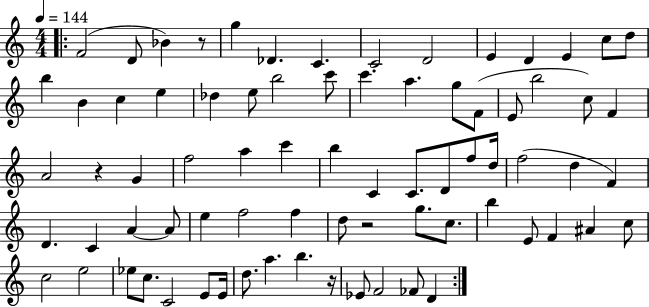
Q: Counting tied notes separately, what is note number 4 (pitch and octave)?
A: G5